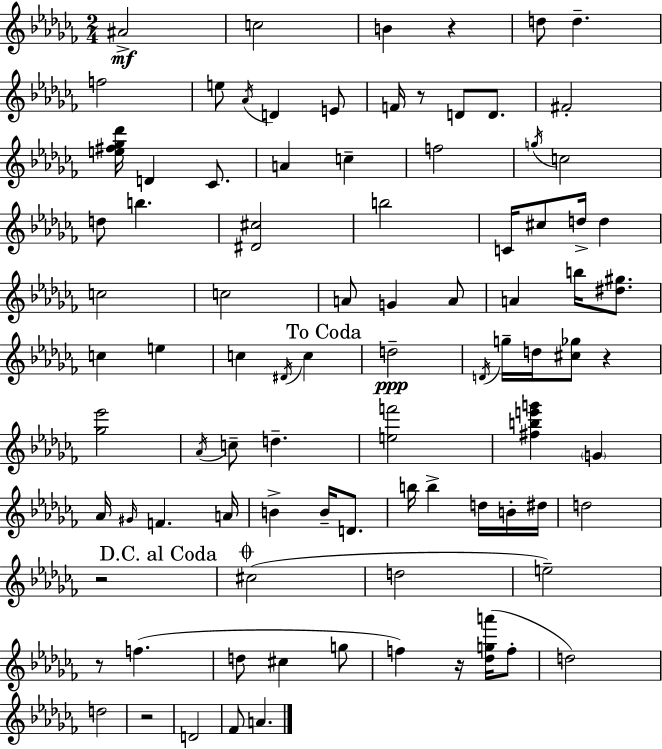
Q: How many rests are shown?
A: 7